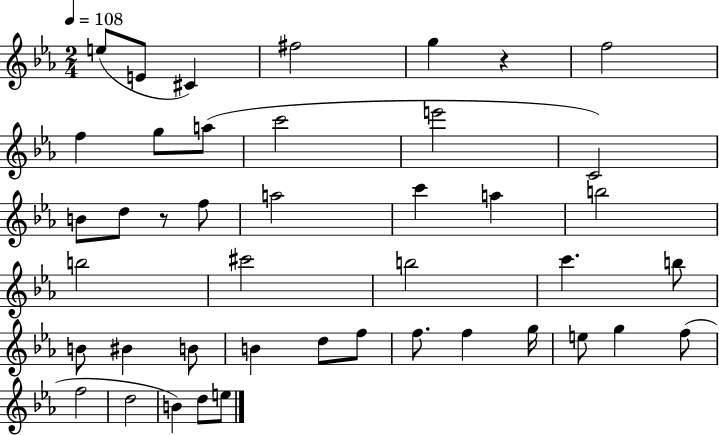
{
  \clef treble
  \numericTimeSignature
  \time 2/4
  \key ees \major
  \tempo 4 = 108
  e''8( e'8 cis'4) | fis''2 | g''4 r4 | f''2 | \break f''4 g''8 a''8( | c'''2 | e'''2 | c'2) | \break b'8 d''8 r8 f''8 | a''2 | c'''4 a''4 | b''2 | \break b''2 | cis'''2 | b''2 | c'''4. b''8 | \break b'8 bis'4 b'8 | b'4 d''8 f''8 | f''8. f''4 g''16 | e''8 g''4 f''8( | \break f''2 | d''2 | b'4) d''8 e''8 | \bar "|."
}